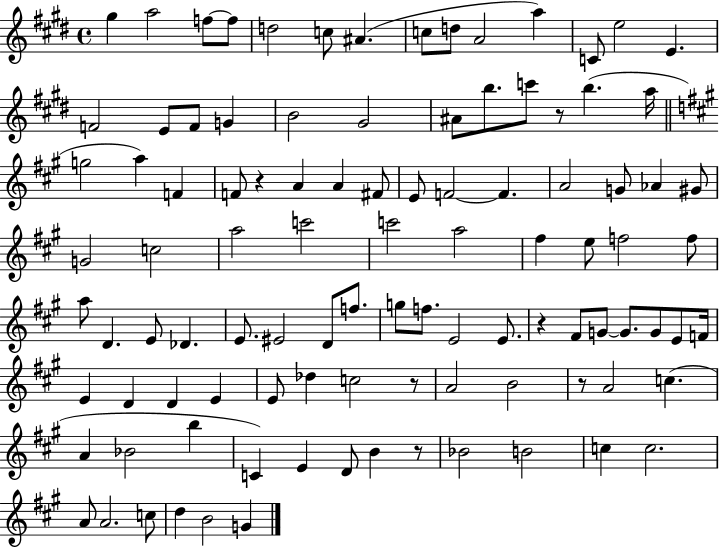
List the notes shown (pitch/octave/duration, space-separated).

G#5/q A5/h F5/e F5/e D5/h C5/e A#4/q. C5/e D5/e A4/h A5/q C4/e E5/h E4/q. F4/h E4/e F4/e G4/q B4/h G#4/h A#4/e B5/e. C6/e R/e B5/q. A5/s G5/h A5/q F4/q F4/e R/q A4/q A4/q F#4/e E4/e F4/h F4/q. A4/h G4/e Ab4/q G#4/e G4/h C5/h A5/h C6/h C6/h A5/h F#5/q E5/e F5/h F5/e A5/e D4/q. E4/e Db4/q. E4/e. E#4/h D4/e F5/e. G5/e F5/e. E4/h E4/e. R/q F#4/e G4/e G4/e. G4/e E4/e F4/s E4/q D4/q D4/q E4/q E4/e Db5/q C5/h R/e A4/h B4/h R/e A4/h C5/q. A4/q Bb4/h B5/q C4/q E4/q D4/e B4/q R/e Bb4/h B4/h C5/q C5/h. A4/e A4/h. C5/e D5/q B4/h G4/q